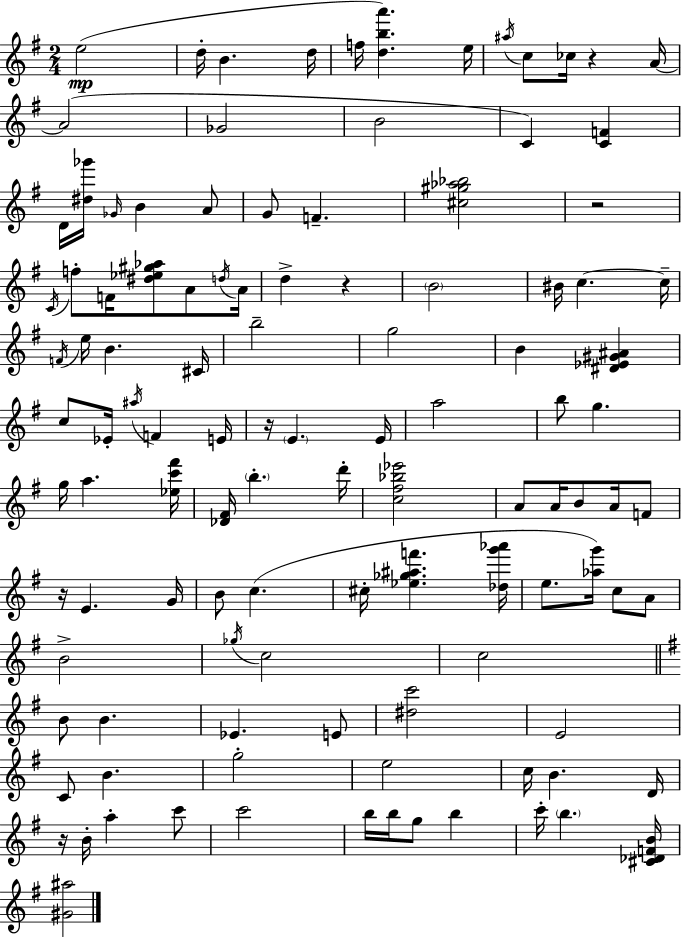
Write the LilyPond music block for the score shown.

{
  \clef treble
  \numericTimeSignature
  \time 2/4
  \key g \major
  e''2(\mp | d''16-. b'4. d''16 | f''16 <d'' b'' a'''>4.) e''16 | \acciaccatura { ais''16 } c''8 ces''16 r4 a'16~ | \break a'2( | ges'2 | b'2 | c'4) <c' f'>4 | \break d'16 <dis'' ges'''>16 \grace { ges'16 } b'4 a'8 | g'8 f'4.-- | <cis'' gis'' aes'' bes''>2 | r2 | \break \acciaccatura { c'16 } f''8-. f'16 <dis'' ees'' gis'' aes''>8 a'8 \acciaccatura { d''16 } a'16 | d''4-> r4 | \parenthesize b'2 | bis'16 c''4.~ c''16-- | \break \acciaccatura { f'16 } e''16 b'4. cis'16 | b''2-- | g''2 | b'4 <dis' ees' gis' ais'>4 | \break c''8 ees'16-. \acciaccatura { ais''16 } f'4 e'16 | r16 \parenthesize e'4. e'16 | a''2 | b''8 g''4. | \break g''16 a''4. <ees'' c''' fis'''>16 | <des' fis'>16 \parenthesize b''4.-. d'''16-. | <c'' fis'' bes'' ees'''>2 | a'8 a'16 b'8 a'16 f'8 | \break r16 e'4. g'16 | b'8 c''4.( | cis''16-. <ees'' ges'' ais'' f'''>4. <des'' g''' aes'''>16 | e''8. <aes'' g'''>16) c''8 a'8 | \break b'2-> | \acciaccatura { ges''16 } c''2 | c''2 | \bar "||" \break \key g \major b'8 b'4. | ees'4. e'8 | <dis'' c'''>2 | e'2 | \break c'8 b'4. | g''2-. | e''2 | c''16 b'4. d'16 | \break r16 b'16-. a''4-. c'''8 | c'''2 | b''16 b''16 g''8 b''4 | c'''16-. \parenthesize b''4. <cis' des' f' b'>16 | \break <gis' ais''>2 | \bar "|."
}